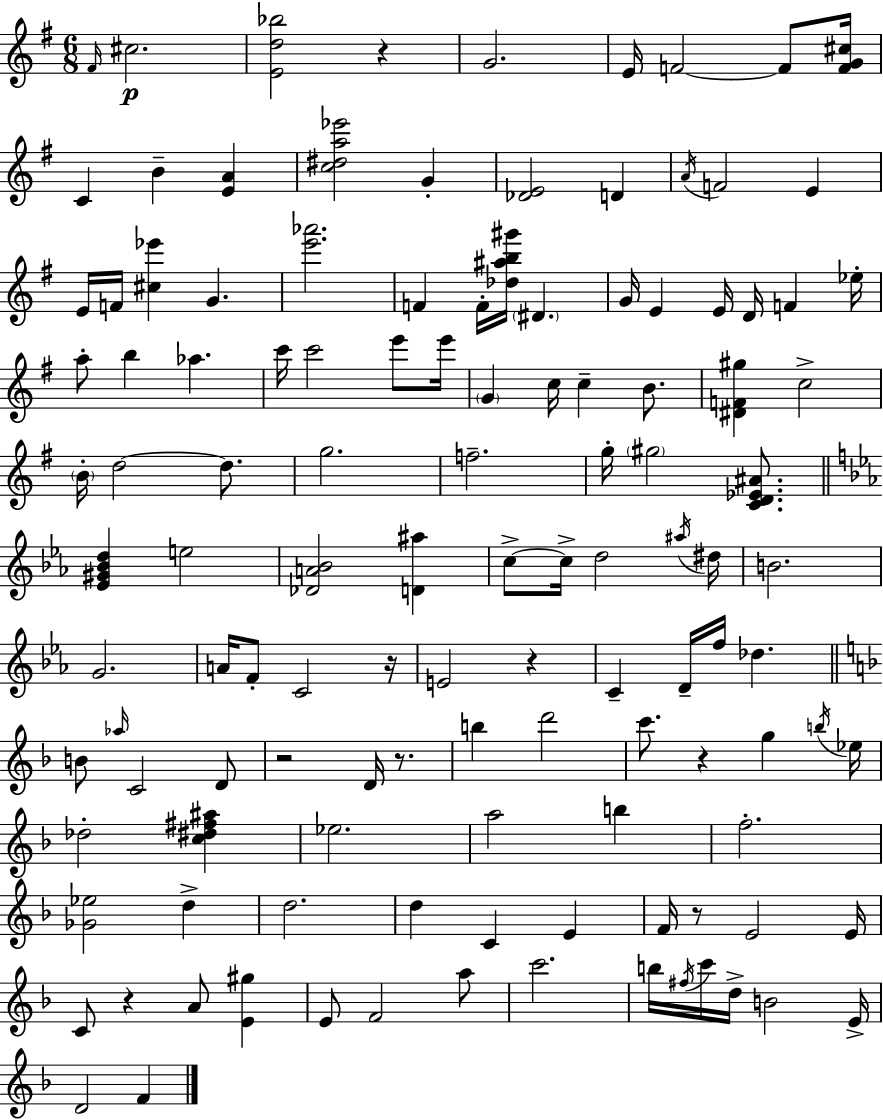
X:1
T:
M:6/8
L:1/8
K:G
{F/2} !p!^c6 | [Ed_b]4 z2 | G6 | E/2 =F4- =F [=FG^c]/2 |
C2 !tenuto!B2 [EA]2 | [c^da_e']4 .G2 | [_DE]4 =D2 | {/A/2} =F4 E2 |
E/2 =F/2 [^c_e']2 G3 | [e'_a']6 | =F2 .=F/2 [_d^ab^g']/2 ^D3 | G/2 E2 E/2 D/2 =F2 ._e/2 |
.a b2 _a3 | c'/2 c'4 e' e'/2 | G2 c/2 !tenuto!c2 B3/2 | [^D=F^g]2 !accent!c4 |
.B/2 d4- d3/2 | g6 | !tenuto!=f6 | .g/2 ^g4 [CD_E^A]3/2 ||
K:Eb
[E^GBd]2 =e4 | [_D=AB]4 [=D^a]2 | !accent!c- !accent!c/2 d4 {/^a/2} ^d/2 | =B6 |
G6 | =A/2 .F C4 z/2 | =E4 z2 | !tenuto!C2 !tenuto!D/2 f/2 _d3 ||
K:F
=B {_a/2} C4 D | z4 D/2 z3/2 | =b2 d'4 | c'3/2 z2 g2 {/=b/2} _e/2 |
._d4 [c^d^f^a]2 | _e6 | a4 =b2 | .f6 |
[_G_e]4 !accent!d2 | d6 | d2 C2 E2 | F/2 z E4 E/2 |
C z2 A [E^g]2 | E F4 a | c'6 | =b/2 {/^f/2} c'/2 !accent!d/2 =B4 !accent!E/2 |
D4 F2 |]